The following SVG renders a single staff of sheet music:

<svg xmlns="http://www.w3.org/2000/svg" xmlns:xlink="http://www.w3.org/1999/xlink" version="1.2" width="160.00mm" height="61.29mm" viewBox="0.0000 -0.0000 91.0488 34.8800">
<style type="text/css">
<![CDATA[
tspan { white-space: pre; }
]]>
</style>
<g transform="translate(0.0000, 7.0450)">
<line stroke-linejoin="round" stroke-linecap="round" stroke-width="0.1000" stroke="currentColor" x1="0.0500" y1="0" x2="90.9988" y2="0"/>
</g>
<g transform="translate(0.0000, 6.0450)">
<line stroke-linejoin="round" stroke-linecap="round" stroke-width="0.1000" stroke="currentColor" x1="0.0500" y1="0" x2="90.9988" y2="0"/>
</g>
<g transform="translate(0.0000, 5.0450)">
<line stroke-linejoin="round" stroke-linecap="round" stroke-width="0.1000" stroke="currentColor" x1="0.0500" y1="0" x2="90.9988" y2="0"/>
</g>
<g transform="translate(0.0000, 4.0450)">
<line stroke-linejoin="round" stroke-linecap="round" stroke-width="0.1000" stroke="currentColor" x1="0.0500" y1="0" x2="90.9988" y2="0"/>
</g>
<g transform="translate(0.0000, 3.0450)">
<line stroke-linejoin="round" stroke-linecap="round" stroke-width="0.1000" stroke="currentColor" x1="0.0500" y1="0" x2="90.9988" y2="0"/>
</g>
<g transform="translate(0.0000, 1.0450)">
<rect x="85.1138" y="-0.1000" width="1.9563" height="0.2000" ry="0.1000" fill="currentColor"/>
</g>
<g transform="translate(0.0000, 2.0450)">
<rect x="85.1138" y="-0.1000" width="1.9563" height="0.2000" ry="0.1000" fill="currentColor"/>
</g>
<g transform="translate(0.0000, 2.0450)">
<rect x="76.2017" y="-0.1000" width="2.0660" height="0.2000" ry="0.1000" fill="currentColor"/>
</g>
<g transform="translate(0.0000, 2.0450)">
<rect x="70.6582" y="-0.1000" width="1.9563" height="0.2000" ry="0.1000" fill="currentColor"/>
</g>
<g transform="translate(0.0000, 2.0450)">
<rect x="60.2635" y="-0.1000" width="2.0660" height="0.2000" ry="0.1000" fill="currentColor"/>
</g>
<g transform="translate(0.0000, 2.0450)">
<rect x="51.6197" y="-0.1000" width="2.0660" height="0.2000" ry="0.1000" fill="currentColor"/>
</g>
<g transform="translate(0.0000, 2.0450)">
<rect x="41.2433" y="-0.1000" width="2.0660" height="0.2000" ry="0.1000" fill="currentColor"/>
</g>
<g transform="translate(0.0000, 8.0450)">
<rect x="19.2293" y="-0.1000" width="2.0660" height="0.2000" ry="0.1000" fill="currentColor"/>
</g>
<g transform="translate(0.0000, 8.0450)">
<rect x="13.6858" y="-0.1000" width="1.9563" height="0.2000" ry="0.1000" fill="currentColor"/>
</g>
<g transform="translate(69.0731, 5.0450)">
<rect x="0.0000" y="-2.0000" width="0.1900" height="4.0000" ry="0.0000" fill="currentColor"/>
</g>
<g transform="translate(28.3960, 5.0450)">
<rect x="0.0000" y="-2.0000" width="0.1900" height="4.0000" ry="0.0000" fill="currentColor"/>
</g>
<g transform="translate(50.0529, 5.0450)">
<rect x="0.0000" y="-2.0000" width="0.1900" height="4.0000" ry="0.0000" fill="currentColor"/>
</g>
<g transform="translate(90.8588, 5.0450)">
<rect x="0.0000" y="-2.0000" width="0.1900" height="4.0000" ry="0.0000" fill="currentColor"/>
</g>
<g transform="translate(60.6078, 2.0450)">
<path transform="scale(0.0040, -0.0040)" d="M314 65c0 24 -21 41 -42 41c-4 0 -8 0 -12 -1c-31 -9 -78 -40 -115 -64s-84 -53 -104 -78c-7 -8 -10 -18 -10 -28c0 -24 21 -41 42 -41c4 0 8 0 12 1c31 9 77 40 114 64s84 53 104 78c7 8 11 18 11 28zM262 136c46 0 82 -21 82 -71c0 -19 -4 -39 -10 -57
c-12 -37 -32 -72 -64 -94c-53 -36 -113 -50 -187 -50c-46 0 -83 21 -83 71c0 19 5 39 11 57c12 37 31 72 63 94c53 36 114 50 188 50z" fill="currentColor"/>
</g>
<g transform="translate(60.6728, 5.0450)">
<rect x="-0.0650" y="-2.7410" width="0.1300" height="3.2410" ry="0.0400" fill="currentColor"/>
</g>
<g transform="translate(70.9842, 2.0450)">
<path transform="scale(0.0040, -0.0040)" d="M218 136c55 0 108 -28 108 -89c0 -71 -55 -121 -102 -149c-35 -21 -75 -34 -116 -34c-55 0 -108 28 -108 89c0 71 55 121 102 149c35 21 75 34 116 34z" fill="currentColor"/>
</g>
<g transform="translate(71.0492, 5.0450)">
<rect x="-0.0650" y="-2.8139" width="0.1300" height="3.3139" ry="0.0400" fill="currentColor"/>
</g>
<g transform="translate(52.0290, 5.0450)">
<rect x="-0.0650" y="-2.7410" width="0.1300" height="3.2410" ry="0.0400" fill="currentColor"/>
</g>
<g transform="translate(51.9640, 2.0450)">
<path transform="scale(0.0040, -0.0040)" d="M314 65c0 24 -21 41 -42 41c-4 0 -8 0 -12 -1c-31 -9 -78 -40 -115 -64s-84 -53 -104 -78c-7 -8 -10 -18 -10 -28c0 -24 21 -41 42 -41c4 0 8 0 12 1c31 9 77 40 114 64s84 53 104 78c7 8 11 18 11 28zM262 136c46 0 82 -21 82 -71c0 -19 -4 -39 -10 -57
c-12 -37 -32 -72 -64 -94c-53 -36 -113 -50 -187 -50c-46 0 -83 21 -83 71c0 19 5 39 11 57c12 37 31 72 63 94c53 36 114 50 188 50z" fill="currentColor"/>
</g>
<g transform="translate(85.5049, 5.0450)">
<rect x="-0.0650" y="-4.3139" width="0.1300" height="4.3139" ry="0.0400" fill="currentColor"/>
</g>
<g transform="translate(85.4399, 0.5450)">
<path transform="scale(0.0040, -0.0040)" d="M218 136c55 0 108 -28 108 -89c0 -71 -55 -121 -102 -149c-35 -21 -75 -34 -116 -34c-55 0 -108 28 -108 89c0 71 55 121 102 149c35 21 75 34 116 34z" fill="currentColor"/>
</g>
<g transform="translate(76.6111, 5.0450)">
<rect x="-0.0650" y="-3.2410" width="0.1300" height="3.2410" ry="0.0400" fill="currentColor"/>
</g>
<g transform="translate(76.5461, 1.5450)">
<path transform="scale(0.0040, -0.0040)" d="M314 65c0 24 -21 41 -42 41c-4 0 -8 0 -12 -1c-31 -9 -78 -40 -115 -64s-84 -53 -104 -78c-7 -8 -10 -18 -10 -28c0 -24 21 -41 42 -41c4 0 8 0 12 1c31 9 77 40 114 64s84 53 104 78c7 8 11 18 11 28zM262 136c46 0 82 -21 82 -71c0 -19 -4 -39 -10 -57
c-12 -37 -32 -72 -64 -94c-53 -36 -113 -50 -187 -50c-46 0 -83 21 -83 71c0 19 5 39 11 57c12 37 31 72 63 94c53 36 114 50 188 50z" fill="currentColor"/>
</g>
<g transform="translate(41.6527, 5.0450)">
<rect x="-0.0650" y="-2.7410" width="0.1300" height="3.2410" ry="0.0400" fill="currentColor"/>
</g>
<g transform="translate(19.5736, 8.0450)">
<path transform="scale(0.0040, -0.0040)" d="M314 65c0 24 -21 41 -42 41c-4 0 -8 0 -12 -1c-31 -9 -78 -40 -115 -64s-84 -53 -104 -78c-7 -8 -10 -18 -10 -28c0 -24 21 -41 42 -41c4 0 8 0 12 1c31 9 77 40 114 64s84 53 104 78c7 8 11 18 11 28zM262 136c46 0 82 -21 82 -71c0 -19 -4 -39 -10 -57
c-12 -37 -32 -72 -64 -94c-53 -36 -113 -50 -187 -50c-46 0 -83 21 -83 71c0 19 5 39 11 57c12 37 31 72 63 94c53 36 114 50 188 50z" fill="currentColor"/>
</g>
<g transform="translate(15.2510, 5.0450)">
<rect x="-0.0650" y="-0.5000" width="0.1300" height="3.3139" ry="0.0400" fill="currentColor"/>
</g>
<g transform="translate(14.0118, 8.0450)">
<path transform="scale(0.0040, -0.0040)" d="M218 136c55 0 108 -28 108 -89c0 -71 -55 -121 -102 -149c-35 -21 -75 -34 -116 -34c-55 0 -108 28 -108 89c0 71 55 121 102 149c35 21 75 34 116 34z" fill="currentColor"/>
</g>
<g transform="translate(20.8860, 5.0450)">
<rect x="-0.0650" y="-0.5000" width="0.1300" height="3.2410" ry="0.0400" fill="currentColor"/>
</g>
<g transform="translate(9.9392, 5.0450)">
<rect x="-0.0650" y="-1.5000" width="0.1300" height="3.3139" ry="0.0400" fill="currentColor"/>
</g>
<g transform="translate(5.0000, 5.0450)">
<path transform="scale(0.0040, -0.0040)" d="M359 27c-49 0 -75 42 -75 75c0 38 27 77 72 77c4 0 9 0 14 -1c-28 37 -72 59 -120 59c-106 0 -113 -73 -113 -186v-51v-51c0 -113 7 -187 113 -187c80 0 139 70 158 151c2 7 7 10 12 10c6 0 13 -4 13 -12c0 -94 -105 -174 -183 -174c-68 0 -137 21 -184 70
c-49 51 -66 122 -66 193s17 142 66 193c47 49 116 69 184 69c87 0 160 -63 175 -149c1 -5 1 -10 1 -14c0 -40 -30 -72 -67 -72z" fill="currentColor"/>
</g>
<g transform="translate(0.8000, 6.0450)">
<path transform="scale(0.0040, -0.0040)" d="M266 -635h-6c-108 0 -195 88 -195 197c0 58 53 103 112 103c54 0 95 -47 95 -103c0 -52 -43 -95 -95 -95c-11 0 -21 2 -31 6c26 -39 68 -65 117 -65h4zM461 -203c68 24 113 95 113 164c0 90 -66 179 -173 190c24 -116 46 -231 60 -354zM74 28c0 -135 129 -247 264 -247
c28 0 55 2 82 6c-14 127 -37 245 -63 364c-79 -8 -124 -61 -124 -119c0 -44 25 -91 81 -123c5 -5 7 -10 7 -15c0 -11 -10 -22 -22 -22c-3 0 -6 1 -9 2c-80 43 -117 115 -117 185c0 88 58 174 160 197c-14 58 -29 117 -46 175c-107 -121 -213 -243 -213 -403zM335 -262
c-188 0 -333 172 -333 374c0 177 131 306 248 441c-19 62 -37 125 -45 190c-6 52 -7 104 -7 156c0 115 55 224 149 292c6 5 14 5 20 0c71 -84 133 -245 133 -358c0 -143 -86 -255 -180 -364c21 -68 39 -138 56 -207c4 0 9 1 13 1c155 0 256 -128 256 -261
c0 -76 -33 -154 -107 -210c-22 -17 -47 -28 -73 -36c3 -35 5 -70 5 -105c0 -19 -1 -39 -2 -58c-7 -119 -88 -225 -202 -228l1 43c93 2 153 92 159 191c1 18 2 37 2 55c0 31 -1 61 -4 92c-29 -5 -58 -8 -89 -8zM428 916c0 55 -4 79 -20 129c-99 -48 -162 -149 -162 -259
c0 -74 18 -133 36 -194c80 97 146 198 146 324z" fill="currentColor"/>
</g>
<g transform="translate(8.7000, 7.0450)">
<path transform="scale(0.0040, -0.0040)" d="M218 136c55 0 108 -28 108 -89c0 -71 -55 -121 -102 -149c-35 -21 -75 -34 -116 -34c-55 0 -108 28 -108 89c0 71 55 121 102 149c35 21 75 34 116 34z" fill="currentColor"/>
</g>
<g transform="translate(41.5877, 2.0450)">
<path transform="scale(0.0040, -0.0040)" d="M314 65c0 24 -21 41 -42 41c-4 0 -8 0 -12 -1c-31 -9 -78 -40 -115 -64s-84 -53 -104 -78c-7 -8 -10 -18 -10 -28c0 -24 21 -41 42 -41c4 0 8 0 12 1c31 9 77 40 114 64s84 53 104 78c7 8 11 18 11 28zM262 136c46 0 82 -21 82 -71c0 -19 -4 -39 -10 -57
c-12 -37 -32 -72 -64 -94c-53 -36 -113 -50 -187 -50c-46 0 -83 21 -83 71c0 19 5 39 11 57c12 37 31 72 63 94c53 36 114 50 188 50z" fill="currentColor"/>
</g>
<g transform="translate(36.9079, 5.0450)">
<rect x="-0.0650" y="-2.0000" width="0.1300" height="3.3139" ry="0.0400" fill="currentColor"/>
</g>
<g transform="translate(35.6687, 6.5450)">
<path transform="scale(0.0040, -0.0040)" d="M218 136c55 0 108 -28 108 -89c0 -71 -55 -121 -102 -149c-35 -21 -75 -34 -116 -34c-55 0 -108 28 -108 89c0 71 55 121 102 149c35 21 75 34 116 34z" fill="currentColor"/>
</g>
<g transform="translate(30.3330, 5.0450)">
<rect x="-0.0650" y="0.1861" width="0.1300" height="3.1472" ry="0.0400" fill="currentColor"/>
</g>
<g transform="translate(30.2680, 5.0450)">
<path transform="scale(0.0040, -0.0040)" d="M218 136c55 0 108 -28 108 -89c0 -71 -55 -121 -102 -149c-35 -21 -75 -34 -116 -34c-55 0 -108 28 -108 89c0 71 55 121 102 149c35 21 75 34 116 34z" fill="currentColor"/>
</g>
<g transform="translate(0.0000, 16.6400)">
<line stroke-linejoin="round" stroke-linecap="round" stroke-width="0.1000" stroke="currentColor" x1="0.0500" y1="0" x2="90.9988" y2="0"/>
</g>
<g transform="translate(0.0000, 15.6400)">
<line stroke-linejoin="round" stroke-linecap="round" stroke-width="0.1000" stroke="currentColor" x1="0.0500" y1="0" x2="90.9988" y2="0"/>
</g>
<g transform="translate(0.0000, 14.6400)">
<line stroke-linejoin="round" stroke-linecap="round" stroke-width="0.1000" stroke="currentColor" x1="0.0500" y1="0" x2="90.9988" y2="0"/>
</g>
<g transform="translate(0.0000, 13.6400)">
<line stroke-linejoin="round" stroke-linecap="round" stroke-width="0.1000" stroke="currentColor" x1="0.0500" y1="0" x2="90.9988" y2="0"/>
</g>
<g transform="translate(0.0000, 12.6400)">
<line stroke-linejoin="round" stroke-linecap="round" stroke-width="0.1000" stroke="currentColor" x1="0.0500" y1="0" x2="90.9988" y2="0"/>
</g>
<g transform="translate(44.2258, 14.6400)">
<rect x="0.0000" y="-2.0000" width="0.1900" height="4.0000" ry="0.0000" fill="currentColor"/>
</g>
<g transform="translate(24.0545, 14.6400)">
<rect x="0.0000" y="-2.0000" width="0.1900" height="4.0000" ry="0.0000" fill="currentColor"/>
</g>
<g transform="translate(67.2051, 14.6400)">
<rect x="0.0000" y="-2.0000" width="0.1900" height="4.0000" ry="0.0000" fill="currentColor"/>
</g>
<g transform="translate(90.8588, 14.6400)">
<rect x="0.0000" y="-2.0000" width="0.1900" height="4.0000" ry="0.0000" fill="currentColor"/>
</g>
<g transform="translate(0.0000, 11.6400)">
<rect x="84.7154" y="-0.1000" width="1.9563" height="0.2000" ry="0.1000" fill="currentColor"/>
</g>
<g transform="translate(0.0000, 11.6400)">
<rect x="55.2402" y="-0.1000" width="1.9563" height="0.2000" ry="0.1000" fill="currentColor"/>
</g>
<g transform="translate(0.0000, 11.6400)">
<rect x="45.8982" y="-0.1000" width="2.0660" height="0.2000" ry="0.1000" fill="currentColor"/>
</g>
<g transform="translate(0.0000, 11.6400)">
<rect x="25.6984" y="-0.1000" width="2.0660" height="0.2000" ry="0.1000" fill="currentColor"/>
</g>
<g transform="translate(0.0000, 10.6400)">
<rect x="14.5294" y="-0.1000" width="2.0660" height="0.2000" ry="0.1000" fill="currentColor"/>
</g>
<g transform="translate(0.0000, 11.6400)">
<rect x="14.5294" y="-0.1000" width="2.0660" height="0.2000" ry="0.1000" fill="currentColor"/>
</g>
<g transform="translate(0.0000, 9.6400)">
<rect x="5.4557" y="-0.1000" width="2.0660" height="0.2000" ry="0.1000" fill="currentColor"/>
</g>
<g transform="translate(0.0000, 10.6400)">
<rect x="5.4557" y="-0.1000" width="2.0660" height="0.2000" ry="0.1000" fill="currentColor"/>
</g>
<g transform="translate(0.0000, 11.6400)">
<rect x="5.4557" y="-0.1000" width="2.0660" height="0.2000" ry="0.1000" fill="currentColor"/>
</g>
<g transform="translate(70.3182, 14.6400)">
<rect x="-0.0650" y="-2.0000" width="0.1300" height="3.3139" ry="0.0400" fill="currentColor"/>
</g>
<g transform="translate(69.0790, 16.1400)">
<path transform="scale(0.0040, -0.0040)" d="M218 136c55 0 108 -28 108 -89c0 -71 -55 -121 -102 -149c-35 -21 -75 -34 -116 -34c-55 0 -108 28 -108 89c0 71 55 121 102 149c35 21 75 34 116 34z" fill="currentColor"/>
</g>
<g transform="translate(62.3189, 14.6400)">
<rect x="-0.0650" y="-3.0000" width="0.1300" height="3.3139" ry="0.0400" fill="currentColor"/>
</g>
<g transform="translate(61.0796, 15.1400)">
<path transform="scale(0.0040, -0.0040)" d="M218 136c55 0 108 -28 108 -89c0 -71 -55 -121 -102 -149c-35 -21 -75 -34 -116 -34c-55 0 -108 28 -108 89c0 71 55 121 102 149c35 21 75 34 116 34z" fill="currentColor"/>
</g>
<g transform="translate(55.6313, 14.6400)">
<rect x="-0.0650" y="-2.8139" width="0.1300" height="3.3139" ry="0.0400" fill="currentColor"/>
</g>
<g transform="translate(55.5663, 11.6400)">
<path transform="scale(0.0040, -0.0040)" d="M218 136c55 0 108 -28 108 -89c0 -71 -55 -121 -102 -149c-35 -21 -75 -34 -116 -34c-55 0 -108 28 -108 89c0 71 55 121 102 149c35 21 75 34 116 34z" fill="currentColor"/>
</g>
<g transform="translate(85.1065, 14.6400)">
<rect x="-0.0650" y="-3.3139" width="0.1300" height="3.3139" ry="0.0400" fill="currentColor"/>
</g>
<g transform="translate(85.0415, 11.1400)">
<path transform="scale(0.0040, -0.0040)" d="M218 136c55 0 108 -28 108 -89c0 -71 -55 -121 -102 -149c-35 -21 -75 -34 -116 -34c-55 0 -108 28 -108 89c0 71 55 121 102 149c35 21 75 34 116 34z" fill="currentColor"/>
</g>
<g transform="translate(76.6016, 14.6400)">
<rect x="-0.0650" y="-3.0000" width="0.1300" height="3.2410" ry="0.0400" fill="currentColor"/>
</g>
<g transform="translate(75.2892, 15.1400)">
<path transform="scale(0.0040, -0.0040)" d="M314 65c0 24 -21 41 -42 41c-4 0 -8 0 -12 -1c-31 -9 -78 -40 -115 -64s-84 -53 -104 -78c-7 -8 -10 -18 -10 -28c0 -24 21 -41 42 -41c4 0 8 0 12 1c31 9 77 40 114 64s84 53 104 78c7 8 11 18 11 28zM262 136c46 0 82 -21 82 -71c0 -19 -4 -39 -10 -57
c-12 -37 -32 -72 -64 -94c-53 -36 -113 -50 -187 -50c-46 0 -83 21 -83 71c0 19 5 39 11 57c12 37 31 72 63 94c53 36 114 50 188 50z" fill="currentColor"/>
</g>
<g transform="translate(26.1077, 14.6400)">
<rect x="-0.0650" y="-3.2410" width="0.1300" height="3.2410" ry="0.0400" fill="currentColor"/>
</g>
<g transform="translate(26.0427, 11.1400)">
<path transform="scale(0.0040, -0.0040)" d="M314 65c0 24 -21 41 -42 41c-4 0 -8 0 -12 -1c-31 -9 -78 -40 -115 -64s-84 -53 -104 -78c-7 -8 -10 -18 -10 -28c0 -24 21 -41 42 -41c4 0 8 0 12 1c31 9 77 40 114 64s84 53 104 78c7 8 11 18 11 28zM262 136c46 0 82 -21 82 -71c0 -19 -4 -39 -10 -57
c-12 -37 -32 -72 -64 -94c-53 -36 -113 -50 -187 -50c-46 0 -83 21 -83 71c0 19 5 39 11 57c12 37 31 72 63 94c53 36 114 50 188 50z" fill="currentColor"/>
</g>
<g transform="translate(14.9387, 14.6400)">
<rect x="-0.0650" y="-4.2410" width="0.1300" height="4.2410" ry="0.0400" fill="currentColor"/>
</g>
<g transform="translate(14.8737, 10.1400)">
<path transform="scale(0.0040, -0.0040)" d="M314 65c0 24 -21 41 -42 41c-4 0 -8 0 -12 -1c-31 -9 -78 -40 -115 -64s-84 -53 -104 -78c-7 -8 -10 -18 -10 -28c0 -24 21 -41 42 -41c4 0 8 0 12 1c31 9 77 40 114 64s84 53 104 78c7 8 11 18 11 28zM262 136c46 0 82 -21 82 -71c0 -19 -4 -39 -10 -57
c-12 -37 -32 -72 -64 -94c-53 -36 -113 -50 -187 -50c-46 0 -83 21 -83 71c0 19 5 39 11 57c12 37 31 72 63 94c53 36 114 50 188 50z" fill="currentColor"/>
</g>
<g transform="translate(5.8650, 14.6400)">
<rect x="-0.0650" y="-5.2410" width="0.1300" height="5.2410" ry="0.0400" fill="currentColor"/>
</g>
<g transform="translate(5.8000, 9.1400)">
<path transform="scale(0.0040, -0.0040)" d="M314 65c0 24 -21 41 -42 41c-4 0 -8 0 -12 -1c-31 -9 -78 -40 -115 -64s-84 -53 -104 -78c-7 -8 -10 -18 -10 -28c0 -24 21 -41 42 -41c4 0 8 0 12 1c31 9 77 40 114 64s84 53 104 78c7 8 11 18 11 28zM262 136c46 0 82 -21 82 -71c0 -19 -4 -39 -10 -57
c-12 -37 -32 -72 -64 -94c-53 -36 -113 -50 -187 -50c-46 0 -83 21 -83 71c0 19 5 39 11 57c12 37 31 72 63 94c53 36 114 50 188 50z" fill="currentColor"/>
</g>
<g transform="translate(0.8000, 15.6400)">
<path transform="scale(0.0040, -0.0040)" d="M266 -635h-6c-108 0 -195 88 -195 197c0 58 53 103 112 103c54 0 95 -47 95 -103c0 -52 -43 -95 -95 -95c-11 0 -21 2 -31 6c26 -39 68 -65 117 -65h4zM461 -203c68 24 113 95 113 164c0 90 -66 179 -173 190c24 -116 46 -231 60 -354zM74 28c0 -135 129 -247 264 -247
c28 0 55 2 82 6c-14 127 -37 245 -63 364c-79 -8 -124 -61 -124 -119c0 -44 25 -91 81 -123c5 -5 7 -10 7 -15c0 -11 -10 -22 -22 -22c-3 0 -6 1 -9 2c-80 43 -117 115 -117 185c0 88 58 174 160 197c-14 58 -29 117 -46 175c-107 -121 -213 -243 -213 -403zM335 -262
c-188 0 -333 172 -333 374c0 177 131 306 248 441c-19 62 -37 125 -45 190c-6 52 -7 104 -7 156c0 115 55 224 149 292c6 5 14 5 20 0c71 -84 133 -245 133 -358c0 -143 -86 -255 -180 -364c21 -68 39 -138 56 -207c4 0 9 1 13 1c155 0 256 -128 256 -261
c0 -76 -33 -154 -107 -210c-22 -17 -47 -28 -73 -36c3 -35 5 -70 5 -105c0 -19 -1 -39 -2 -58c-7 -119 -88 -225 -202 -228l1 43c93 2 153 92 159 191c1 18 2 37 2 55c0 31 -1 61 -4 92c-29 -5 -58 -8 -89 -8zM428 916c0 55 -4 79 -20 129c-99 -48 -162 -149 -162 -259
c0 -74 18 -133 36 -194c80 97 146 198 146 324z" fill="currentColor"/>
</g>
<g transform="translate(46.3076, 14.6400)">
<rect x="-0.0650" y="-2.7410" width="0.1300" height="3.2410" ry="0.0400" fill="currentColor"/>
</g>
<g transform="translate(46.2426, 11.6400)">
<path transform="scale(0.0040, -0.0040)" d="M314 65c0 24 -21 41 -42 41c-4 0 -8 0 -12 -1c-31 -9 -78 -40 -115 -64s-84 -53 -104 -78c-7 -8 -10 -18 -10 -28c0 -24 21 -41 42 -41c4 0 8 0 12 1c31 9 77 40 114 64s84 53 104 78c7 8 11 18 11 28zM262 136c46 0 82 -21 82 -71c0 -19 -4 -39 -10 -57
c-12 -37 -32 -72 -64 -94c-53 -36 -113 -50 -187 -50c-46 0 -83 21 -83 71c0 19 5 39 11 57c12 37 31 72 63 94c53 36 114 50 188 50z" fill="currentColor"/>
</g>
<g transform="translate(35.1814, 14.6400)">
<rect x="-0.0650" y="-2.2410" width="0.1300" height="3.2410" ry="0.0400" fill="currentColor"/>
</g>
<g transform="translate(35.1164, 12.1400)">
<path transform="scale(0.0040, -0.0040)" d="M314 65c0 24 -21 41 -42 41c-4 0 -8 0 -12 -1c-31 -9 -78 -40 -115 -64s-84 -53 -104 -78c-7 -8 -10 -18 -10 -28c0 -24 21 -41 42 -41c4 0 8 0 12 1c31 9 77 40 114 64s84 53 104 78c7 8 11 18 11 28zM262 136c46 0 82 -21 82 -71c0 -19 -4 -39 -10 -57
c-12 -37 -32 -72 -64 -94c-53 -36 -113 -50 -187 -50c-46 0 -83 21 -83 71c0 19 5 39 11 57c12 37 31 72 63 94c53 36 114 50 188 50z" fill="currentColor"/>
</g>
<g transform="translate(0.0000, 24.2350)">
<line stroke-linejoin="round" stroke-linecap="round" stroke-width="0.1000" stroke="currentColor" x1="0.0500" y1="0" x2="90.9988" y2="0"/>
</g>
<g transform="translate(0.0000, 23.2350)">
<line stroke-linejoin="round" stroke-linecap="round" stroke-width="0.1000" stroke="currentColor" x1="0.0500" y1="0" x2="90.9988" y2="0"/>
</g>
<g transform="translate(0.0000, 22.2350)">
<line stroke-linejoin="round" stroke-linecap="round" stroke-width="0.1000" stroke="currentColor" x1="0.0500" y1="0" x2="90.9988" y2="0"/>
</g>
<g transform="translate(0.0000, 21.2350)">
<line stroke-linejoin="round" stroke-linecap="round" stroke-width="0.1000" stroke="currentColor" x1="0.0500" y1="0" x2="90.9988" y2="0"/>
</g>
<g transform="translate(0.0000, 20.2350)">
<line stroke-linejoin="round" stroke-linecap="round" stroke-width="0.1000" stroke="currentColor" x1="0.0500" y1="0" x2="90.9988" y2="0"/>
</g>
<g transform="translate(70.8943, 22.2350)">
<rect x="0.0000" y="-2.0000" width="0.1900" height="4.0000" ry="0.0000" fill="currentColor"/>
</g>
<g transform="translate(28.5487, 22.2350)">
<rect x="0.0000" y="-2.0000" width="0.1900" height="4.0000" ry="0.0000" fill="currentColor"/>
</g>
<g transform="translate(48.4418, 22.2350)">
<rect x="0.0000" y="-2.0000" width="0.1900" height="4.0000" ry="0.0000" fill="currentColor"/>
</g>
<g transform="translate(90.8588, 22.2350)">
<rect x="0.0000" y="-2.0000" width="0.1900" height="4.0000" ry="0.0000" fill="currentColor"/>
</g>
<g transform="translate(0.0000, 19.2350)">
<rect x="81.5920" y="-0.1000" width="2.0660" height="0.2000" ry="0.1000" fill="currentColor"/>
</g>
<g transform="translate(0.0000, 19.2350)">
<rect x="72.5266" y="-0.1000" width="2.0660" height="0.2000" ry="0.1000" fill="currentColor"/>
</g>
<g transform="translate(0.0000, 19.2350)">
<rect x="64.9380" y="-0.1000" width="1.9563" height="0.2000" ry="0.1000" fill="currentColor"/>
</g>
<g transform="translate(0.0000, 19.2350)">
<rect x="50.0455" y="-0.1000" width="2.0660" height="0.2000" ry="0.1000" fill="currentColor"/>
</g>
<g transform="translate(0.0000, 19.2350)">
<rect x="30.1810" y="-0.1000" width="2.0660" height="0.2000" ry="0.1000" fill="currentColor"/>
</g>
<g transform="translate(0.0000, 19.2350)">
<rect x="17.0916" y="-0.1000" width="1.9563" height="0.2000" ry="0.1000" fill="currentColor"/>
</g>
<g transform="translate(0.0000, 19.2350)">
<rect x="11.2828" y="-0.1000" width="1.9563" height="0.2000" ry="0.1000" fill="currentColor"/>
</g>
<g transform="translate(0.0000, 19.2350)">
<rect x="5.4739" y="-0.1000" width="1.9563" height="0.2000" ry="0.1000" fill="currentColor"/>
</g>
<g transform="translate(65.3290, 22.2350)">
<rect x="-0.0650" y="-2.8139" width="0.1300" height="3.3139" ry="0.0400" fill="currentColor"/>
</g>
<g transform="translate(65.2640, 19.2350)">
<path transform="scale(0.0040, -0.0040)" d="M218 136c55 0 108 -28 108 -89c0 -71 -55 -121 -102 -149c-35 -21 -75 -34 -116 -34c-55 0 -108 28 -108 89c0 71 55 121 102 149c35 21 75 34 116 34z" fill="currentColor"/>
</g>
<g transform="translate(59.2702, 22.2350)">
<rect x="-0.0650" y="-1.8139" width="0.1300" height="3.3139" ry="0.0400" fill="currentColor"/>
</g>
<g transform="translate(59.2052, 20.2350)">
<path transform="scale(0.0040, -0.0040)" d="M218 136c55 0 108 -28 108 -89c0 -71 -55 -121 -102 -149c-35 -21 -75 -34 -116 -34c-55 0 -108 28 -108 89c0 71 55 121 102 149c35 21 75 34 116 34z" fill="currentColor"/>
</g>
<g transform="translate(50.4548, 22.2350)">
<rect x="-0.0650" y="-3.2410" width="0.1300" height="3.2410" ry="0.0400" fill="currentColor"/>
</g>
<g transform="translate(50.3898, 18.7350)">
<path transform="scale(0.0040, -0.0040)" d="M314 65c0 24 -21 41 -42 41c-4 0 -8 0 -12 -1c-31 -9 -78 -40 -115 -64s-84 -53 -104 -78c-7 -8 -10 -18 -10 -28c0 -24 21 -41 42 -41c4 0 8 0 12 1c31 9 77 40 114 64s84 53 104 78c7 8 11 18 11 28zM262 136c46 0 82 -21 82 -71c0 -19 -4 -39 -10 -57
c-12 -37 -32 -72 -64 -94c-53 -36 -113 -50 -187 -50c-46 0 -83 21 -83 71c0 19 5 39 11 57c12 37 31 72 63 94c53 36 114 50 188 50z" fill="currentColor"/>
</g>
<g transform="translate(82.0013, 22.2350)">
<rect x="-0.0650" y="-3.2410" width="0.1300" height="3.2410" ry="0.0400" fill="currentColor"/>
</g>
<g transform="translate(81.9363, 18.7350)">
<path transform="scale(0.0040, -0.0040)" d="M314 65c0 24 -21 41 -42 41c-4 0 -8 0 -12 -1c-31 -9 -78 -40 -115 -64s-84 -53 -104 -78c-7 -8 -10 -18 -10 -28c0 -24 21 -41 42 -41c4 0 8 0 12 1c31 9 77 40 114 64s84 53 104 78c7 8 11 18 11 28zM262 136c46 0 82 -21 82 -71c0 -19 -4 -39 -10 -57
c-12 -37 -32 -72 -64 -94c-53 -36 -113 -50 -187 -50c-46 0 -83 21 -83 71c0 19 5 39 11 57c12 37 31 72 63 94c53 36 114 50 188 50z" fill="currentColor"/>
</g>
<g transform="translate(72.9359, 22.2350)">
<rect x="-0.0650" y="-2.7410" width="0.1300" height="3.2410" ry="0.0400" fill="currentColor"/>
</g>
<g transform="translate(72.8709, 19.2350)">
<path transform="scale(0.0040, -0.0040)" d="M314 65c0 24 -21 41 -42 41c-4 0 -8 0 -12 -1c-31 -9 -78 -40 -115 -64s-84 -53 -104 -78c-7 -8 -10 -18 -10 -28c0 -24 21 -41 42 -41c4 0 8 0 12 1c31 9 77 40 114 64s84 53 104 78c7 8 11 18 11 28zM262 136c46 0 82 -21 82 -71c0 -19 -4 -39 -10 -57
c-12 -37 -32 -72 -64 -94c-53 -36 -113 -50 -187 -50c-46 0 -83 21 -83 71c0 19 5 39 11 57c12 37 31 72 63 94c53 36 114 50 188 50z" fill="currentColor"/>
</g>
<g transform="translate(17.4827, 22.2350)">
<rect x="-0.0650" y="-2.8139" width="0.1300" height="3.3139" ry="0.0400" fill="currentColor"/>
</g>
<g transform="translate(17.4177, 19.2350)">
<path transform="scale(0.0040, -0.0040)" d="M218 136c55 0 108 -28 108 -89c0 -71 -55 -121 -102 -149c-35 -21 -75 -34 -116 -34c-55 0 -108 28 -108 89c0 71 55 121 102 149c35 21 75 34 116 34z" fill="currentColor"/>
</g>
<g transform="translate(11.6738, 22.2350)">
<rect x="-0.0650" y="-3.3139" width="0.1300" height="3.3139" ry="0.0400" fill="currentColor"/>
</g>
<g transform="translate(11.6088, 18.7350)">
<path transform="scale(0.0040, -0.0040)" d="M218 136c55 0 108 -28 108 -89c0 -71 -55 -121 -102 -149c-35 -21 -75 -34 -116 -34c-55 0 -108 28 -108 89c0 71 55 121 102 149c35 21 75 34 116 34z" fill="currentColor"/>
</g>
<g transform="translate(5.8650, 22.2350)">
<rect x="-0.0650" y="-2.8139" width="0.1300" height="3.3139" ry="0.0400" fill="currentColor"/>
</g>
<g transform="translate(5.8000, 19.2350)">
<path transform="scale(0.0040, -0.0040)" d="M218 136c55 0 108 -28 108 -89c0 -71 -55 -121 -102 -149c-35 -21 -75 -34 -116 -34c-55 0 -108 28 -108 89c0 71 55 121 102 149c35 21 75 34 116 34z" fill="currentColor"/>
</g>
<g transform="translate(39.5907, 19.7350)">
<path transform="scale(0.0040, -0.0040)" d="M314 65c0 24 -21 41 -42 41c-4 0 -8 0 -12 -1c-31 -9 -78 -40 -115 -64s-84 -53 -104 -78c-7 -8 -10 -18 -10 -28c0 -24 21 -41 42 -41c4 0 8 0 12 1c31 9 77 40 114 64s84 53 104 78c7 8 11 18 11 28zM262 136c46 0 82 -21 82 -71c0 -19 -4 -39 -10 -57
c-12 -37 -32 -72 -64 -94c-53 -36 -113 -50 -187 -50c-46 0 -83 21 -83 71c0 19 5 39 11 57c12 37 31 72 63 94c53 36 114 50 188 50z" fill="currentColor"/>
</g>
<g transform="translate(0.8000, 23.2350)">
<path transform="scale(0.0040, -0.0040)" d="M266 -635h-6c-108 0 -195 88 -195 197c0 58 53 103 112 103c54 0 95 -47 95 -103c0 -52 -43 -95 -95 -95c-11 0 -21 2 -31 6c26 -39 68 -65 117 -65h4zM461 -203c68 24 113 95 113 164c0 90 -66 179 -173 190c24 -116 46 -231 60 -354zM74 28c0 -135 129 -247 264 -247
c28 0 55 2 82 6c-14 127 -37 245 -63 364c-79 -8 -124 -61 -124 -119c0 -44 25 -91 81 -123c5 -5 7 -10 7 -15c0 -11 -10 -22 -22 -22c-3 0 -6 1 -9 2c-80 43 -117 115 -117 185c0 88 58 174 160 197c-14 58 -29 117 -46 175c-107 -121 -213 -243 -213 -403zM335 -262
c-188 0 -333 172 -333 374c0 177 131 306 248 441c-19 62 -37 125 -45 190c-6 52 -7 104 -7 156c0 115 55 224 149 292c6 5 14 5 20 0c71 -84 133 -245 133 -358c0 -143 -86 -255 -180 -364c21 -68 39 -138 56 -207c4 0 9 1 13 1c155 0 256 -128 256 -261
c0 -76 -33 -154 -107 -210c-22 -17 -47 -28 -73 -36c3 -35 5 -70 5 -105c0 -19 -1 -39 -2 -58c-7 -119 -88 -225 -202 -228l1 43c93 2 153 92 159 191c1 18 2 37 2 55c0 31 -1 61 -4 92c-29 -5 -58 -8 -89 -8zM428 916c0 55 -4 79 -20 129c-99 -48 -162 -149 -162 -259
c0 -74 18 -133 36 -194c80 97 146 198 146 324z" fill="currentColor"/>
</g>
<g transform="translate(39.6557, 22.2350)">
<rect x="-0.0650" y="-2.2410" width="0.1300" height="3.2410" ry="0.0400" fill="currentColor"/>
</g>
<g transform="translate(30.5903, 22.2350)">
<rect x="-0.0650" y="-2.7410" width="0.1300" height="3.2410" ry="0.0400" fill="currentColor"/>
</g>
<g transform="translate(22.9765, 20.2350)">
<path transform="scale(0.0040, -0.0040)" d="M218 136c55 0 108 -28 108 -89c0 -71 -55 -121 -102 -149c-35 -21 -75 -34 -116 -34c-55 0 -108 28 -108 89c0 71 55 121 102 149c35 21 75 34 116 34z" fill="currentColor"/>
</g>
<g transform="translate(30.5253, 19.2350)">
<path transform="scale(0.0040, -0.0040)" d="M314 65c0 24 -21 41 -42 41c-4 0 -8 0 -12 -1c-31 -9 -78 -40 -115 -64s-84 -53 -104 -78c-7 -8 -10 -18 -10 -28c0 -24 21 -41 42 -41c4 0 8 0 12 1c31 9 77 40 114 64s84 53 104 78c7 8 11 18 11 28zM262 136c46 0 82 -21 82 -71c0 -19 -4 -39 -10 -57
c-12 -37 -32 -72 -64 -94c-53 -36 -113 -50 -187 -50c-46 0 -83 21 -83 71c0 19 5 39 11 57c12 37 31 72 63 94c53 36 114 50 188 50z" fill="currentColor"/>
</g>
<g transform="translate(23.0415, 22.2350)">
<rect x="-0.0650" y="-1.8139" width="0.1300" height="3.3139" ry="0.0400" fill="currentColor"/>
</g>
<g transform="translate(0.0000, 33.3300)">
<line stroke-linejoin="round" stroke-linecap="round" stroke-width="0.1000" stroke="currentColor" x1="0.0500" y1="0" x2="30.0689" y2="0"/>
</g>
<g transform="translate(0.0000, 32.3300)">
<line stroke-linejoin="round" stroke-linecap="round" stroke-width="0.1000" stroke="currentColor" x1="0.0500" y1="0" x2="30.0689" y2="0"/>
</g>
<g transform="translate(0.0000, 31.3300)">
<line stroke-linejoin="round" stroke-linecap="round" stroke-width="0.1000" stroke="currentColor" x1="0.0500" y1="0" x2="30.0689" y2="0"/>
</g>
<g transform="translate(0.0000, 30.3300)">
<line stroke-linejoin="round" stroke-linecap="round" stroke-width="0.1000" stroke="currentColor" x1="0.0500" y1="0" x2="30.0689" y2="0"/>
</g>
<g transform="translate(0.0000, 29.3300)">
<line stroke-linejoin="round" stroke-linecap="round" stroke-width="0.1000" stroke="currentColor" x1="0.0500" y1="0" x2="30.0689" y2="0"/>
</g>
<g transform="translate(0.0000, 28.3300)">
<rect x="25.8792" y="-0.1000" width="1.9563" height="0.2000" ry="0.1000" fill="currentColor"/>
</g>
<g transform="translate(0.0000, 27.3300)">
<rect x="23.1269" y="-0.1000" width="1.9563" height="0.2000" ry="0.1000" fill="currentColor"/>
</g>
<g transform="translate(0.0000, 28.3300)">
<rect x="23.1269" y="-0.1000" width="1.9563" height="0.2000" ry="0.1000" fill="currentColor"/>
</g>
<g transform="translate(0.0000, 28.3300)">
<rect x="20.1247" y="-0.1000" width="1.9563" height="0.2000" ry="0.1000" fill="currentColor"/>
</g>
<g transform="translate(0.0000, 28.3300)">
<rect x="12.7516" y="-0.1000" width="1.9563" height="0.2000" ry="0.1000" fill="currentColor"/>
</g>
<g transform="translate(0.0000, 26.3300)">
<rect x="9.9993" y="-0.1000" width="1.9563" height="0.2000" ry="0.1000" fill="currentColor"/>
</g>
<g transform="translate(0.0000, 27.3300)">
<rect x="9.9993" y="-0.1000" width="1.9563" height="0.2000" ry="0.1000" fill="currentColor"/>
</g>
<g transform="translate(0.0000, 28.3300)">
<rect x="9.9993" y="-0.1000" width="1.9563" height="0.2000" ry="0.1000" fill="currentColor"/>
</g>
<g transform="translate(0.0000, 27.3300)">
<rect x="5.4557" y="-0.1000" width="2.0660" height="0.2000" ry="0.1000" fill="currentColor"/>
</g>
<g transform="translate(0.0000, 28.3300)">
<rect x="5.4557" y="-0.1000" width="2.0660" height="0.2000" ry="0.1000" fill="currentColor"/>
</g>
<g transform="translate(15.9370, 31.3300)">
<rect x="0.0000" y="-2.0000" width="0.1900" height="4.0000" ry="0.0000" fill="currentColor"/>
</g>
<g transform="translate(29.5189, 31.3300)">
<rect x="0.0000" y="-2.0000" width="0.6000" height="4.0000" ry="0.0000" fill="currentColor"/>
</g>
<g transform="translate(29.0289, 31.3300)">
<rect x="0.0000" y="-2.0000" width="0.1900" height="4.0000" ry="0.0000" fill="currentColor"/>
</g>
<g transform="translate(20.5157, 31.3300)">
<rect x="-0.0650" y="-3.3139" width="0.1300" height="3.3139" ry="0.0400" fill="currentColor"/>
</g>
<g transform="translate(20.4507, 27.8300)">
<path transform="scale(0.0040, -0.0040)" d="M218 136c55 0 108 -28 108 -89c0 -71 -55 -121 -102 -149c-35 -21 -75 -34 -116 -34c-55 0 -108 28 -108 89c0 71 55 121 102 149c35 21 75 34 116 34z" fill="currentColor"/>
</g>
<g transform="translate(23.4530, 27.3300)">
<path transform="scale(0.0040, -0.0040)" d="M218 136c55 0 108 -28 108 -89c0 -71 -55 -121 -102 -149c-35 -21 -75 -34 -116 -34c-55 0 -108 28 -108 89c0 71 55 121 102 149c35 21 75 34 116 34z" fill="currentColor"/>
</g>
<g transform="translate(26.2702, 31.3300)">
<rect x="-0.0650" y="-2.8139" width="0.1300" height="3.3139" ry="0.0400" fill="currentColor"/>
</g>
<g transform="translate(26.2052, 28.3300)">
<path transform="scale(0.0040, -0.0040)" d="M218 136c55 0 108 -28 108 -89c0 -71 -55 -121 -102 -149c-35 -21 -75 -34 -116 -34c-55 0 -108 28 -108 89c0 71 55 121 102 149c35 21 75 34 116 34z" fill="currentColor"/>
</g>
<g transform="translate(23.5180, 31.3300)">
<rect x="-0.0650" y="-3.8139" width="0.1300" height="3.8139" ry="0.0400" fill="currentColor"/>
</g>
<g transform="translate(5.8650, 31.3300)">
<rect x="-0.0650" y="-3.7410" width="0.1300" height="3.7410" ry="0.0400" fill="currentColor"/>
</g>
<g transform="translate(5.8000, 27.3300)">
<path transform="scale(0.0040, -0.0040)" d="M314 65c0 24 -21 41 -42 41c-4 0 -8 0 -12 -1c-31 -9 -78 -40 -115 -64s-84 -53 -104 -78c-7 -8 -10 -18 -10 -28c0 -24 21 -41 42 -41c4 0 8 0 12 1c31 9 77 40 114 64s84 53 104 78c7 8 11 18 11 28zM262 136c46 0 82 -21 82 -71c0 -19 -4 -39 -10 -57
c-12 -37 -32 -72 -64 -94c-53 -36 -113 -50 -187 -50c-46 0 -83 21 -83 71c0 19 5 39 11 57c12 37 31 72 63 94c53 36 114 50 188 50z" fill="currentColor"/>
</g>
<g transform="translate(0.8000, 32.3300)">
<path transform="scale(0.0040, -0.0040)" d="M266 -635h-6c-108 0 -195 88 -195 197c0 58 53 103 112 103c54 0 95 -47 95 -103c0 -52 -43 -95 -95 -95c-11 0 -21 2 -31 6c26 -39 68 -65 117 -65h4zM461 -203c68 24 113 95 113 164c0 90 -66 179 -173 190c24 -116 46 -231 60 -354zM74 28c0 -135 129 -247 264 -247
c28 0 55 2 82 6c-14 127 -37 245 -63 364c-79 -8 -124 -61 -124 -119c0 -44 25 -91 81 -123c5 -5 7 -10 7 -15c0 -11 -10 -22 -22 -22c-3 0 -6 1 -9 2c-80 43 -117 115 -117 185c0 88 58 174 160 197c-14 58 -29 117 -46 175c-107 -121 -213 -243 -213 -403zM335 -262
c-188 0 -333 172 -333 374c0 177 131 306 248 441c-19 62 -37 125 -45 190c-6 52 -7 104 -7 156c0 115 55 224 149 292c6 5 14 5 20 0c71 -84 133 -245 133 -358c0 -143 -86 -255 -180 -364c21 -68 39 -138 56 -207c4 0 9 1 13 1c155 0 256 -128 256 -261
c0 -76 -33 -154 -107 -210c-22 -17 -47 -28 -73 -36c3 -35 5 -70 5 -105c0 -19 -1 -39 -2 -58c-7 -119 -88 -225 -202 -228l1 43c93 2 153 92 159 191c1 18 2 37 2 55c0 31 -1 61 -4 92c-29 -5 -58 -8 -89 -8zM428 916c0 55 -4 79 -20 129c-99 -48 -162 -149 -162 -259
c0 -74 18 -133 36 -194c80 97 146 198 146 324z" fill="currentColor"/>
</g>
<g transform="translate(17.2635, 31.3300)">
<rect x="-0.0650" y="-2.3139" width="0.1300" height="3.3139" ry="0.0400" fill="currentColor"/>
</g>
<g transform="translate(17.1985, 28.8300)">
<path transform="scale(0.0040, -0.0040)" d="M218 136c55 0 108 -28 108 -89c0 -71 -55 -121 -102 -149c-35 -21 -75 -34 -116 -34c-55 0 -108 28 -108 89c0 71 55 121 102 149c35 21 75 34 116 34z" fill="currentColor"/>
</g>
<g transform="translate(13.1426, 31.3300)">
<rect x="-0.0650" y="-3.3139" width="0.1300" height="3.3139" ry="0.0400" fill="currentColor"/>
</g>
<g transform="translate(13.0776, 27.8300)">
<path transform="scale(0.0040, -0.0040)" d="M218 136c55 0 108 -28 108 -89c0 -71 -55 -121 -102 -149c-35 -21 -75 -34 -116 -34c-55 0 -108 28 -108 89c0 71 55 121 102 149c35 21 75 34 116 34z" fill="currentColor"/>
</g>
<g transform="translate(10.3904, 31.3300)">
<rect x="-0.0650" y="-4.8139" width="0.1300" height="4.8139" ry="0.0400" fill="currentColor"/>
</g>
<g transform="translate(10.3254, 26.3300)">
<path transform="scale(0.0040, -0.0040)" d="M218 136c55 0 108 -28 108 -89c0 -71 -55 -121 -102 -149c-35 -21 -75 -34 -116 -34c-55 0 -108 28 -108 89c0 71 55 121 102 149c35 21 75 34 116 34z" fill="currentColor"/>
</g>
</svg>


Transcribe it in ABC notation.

X:1
T:
M:C
L:1/8
K:C
E2 C2 C4 | B2 F2 a4 | a4 a4 | a2 b4 d'2 |
f'4 d'4 | b4 g4 | a4 a2 A2 | F2 A4 b2 |
a2 b2 a2 f2 | a4 g4 | b4 f2 a2 | a4 b4 |
c'4 e'2 b2 | g2 b2 c'2 a2 |]